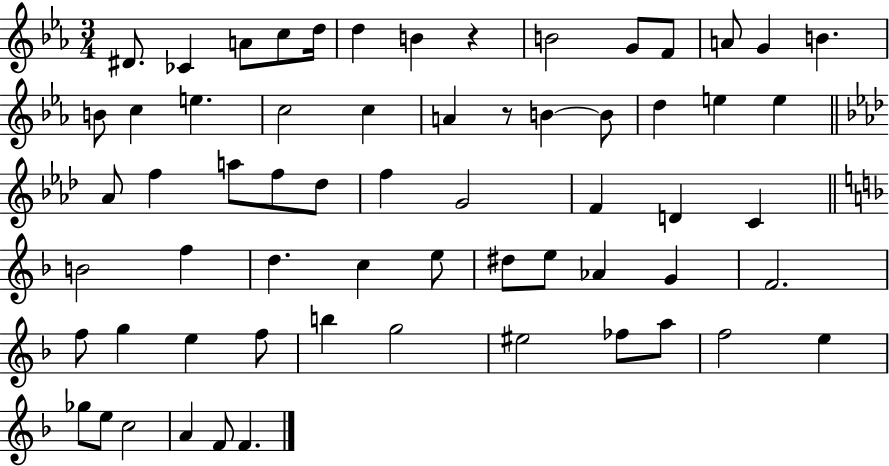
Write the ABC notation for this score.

X:1
T:
M:3/4
L:1/8
K:Eb
^D3/2 _C2 =A =c =d/2 | d2 =B2 z2 | =B4 G F | =A G2 =B3 |
=B c2 =e3 | c4 c2 | =A2 z =B2- =B | d2 =e2 =e2 ||
K:Ab
A f2 =a f d | f2 G4 | F2 =D2 C2 ||
K:Dm
=B4 f2 | d3 c2 e | ^d e _A2 G2 | F6 |
f g2 e2 f | =b2 g4 | ^e4 _f a | f4 e2 |
_g e c4 | A2 F F3 |]